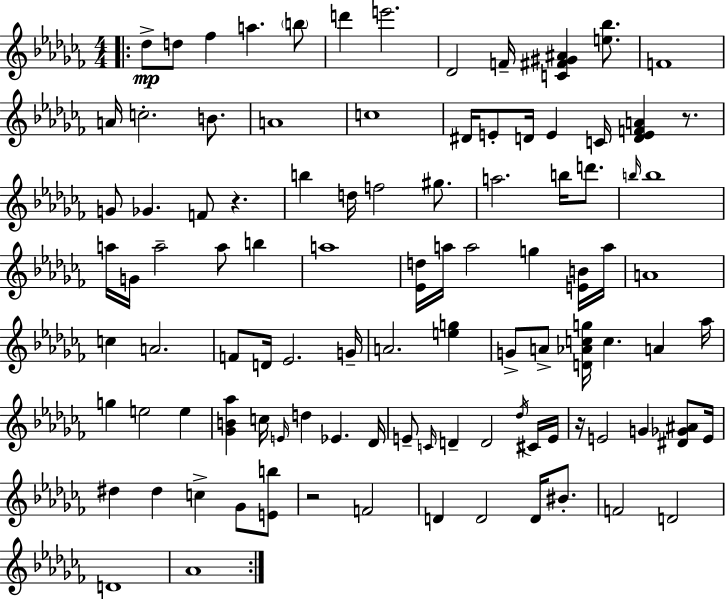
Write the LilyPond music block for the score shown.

{
  \clef treble
  \numericTimeSignature
  \time 4/4
  \key aes \minor
  \repeat volta 2 { \bar ".|:" des''8->\mp d''8 fes''4 a''4. \parenthesize b''8 | d'''4 e'''2. | des'2 f'16-- <c' fis' gis' ais'>4 <e'' bes''>8. | f'1 | \break a'16 c''2.-. b'8. | a'1 | c''1 | dis'16 e'8-. d'16 e'4 c'16 <d' e' f' a'>4 r8. | \break g'8 ges'4. f'8 r4. | b''4 d''16 f''2 gis''8. | a''2. b''16 d'''8. | \grace { b''16 } b''1 | \break a''16 g'16 a''2-- a''8 b''4 | a''1 | <ees' d''>16 a''16 a''2 g''4 <e' b'>16 a''16 | a'1 | \break c''4 a'2. | f'8 d'16 ees'2. g'16-- | a'2. <e'' g''>4 | g'8-> a'8-> <d' aes' c'' g''>16 c''4. a'4 aes''16 | \break g''4 e''2 e''4 | <ges' b' aes''>4 c''16 \grace { e'16 } d''4 ees'4. des'16 | e'8-- \grace { c'16 } d'4-- d'2 \acciaccatura { des''16 } cis'16 e'16 | r16 e'2 g'4 <dis' ges' ais'>8 e'16 | \break dis''4 dis''4 c''4-> ges'8 <e' b''>8 | r2 f'2 | d'4 d'2 d'16 bis'8.-. | f'2 d'2 | \break d'1 | aes'1 | }
}